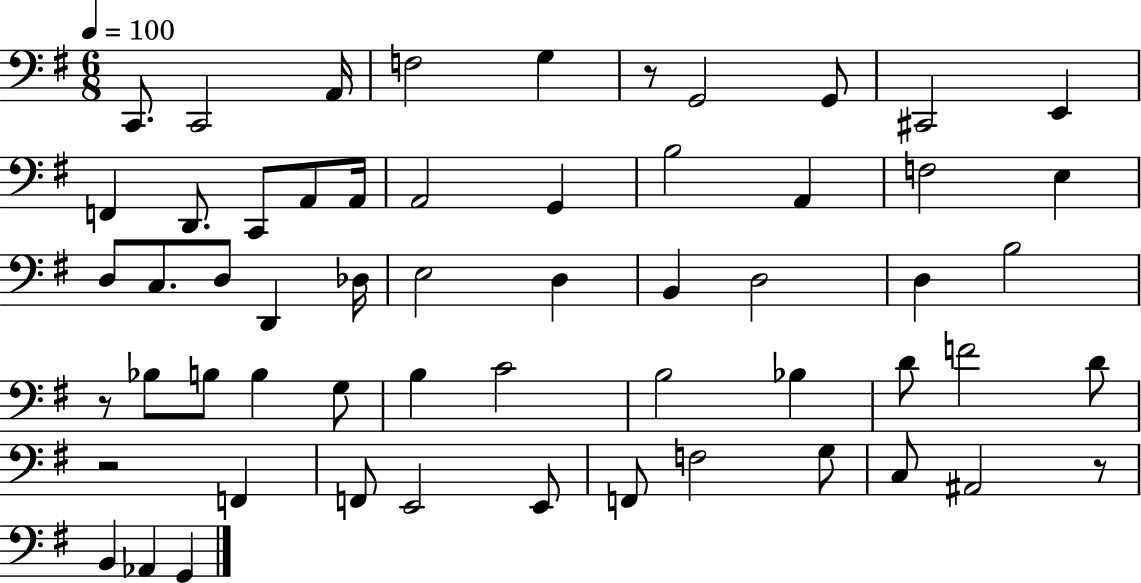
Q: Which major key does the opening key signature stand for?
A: G major